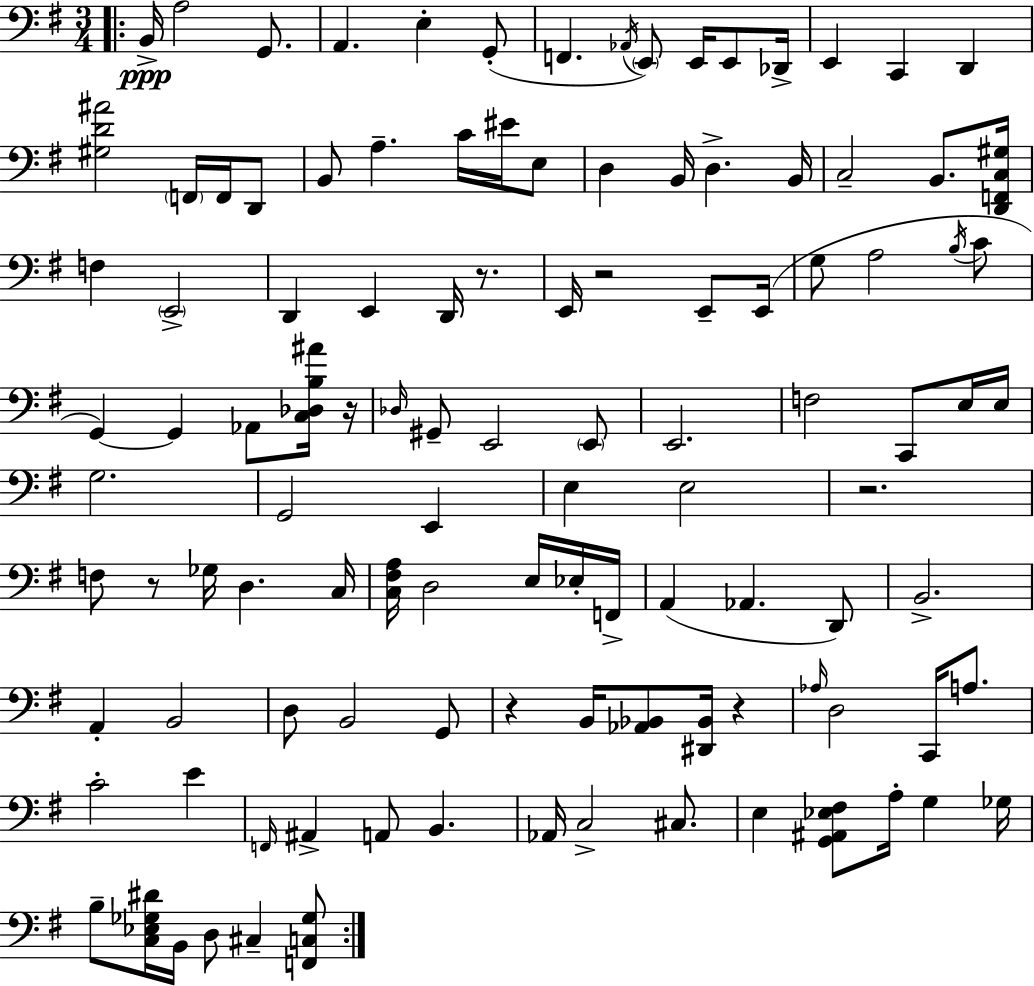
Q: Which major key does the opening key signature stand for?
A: G major